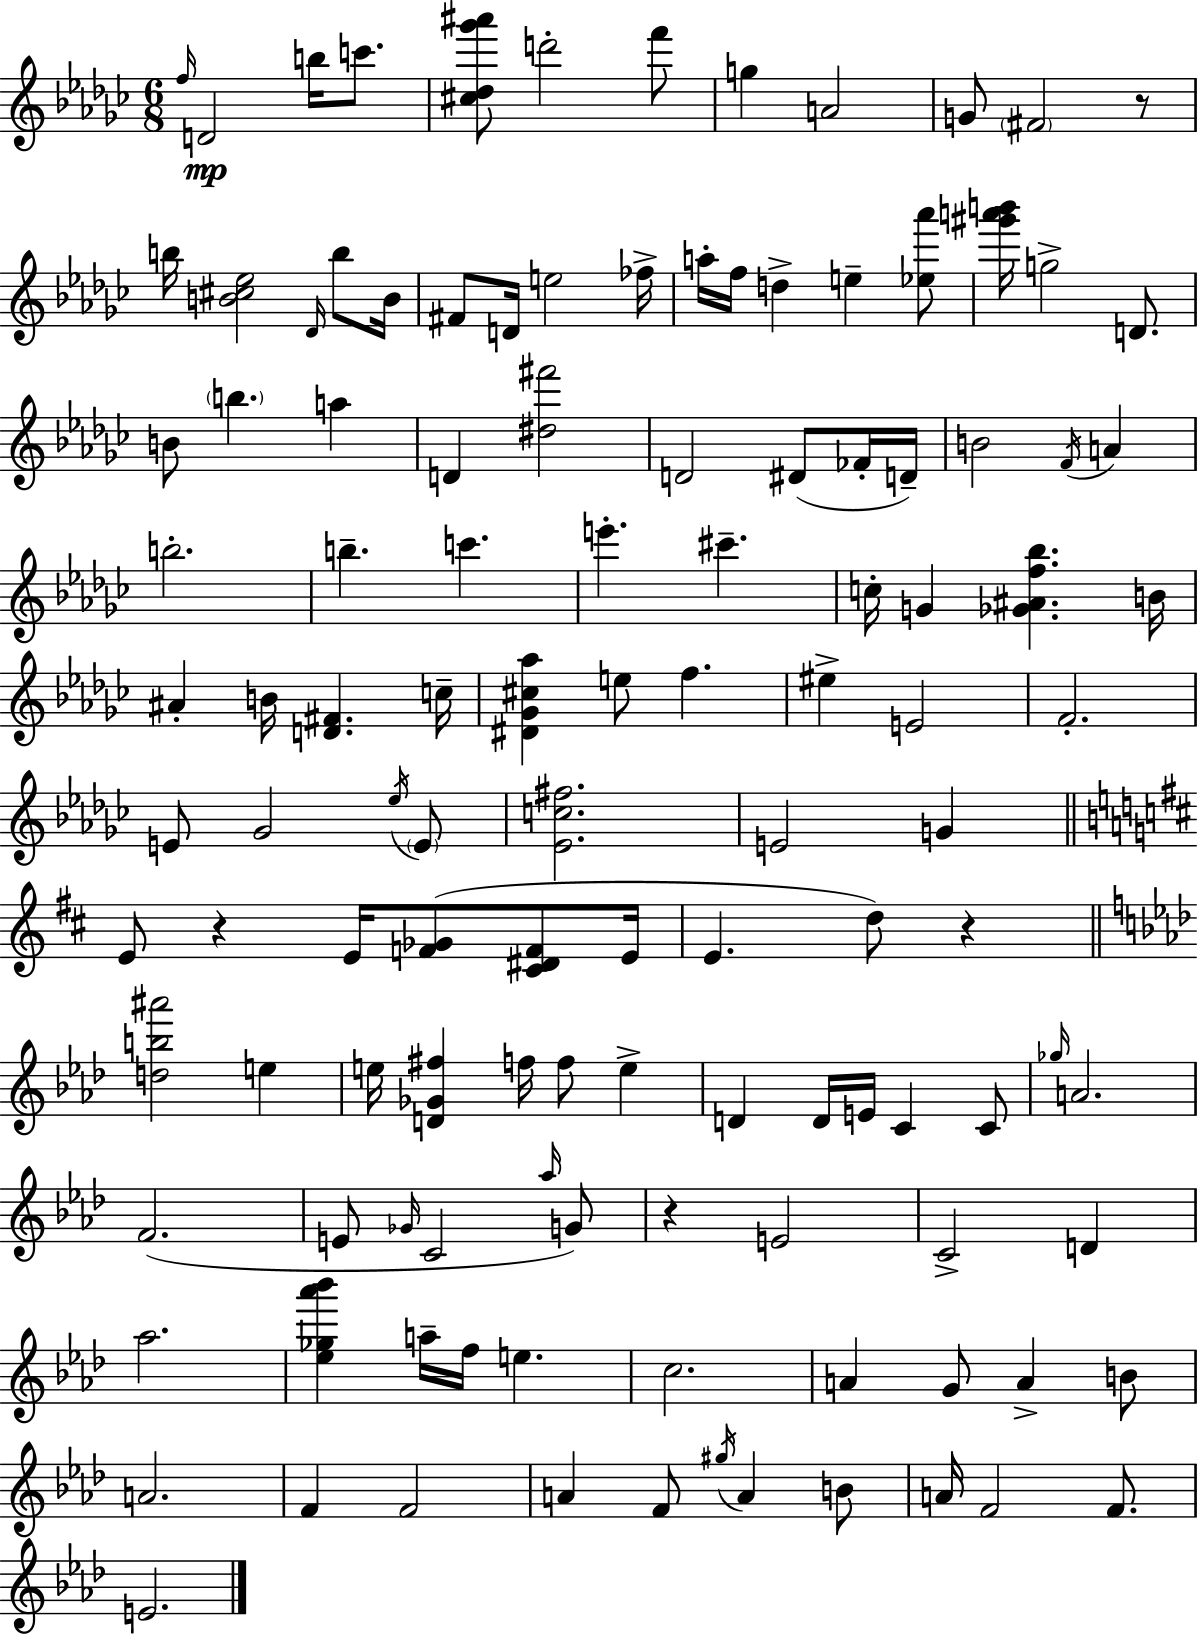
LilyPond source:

{
  \clef treble
  \numericTimeSignature
  \time 6/8
  \key ees \minor
  \grace { f''16 }\mp d'2 b''16 c'''8. | <cis'' des'' ges''' ais'''>8 d'''2-. f'''8 | g''4 a'2 | g'8 \parenthesize fis'2 r8 | \break b''16 <b' cis'' ees''>2 \grace { des'16 } b''8 b'16 | fis'8 d'16 e''2 fes''16-> | a''16-. f''16 d''4-> e''4-- <ees'' aes'''>8 | <gis''' a''' b'''>16 g''2-> d'8. | \break b'8 \parenthesize b''4. a''4 | d'4 <dis'' fis'''>2 | d'2 dis'8( fes'16-. d'16--) | b'2 \acciaccatura { f'16 } a'4 | \break b''2.-. | b''4.-- c'''4. | e'''4.-. cis'''4.-- | c''16-. g'4 <ges' ais' f'' bes''>4. b'16 | \break ais'4-. b'16 <d' fis'>4. c''16-- | <dis' ges' cis'' aes''>4 e''8 f''4. | eis''4-> e'2 | f'2.-. | \break e'8 ges'2 \acciaccatura { ees''16 } \parenthesize e'8 | <ees' c'' fis''>2. | e'2 g'4 | \bar "||" \break \key b \minor e'8 r4 e'16 <f' ges'>8( <cis' dis' f'>8 e'16 | e'4. d''8) r4 | \bar "||" \break \key aes \major <d'' b'' ais'''>2 e''4 | e''16 <d' ges' fis''>4 f''16 f''8 e''4-> | d'4 d'16 e'16 c'4 c'8 | \grace { ges''16 } a'2. | \break f'2.( | e'8 \grace { ges'16 } c'2 \grace { aes''16 }) g'8 | r4 e'2 | c'2-> d'4 | \break aes''2. | <ees'' ges'' aes''' bes'''>4 a''16-- f''16 e''4. | c''2. | a'4 g'8 a'4-> b'8 | \break a'2. | f'4 f'2 | a'4 f'8 \acciaccatura { gis''16 } a'4 b'8 | a'16 f'2 f'8. | \break e'2. | \bar "|."
}